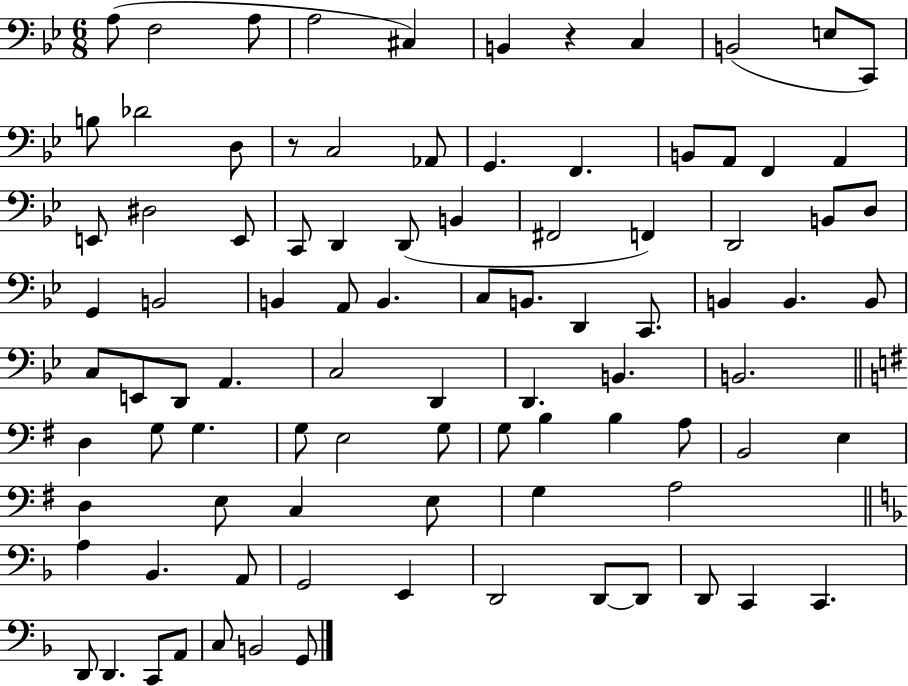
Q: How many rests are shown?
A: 2